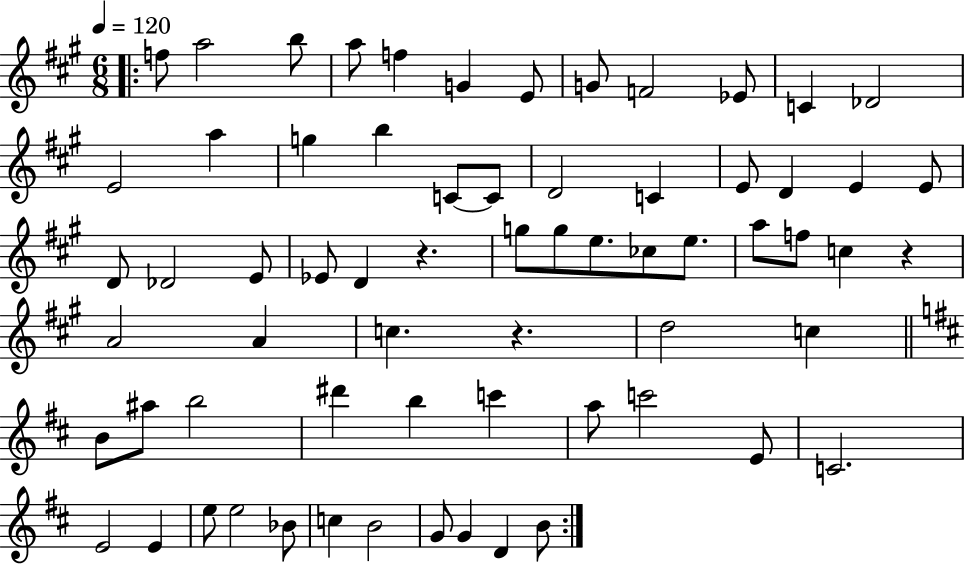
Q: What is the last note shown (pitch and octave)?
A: B4